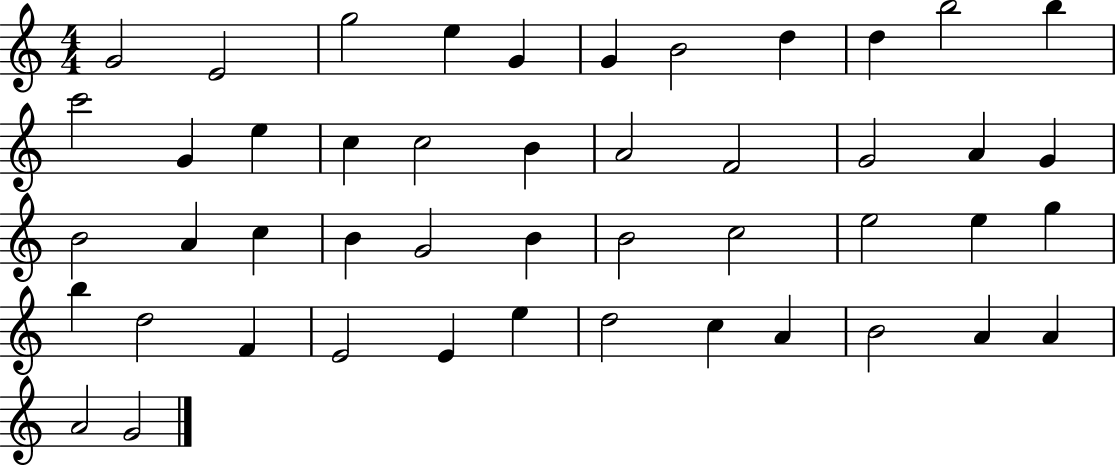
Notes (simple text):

G4/h E4/h G5/h E5/q G4/q G4/q B4/h D5/q D5/q B5/h B5/q C6/h G4/q E5/q C5/q C5/h B4/q A4/h F4/h G4/h A4/q G4/q B4/h A4/q C5/q B4/q G4/h B4/q B4/h C5/h E5/h E5/q G5/q B5/q D5/h F4/q E4/h E4/q E5/q D5/h C5/q A4/q B4/h A4/q A4/q A4/h G4/h